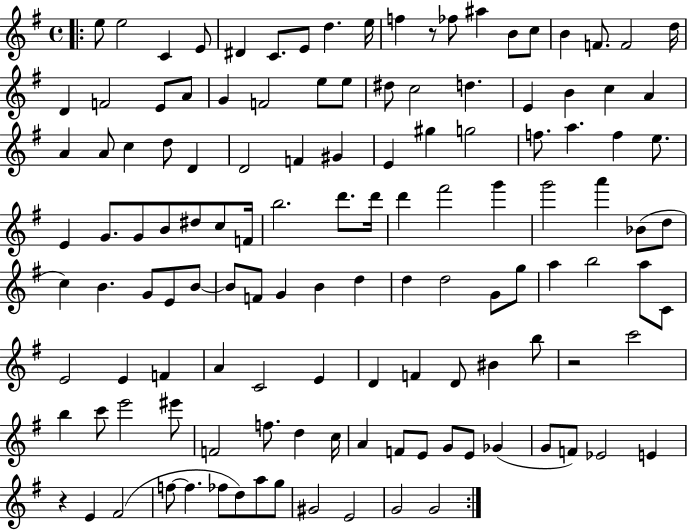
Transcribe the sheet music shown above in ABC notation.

X:1
T:
M:C
L:1/8
K:G
|: e e4 C2 E | ^D2 C3/2 E =d3 e/2 | =f2 z _f ^a2 B c | B2 =F3/2 =F4 d/2 |
D2 =F4 E A | G2 =F4 e e | ^d c4 =d3 | E2 B2 c2 A2 |
A2 A c2 d D2 | D4 =F2 ^G2 | E2 ^g2 =g4 | =f3/2 a3 =f2 e3/2 |
E2 G3/2 G B ^d c =F/2 | b6 d'3/2 d'/2 | d'2 f'4 g'2 | g'4 a'2 (_B d |
c2) B3 G E B- | B =F G2 B2 d2 | d2 d4 G g | a2 b4 a C |
E4 E2 =F2 | A2 C4 E2 | D2 =F2 D ^B2 =b | z4 c'4 |
b2 c' e'4 ^e' | =F4 =f3/2 d2 c/2 | A2 =F E G E (_G2 | G =F) _E4 =E2 |
z2 E2 (F4 | =f- =f3 _f d) a g | ^G4 E4 | G4 G4 :|